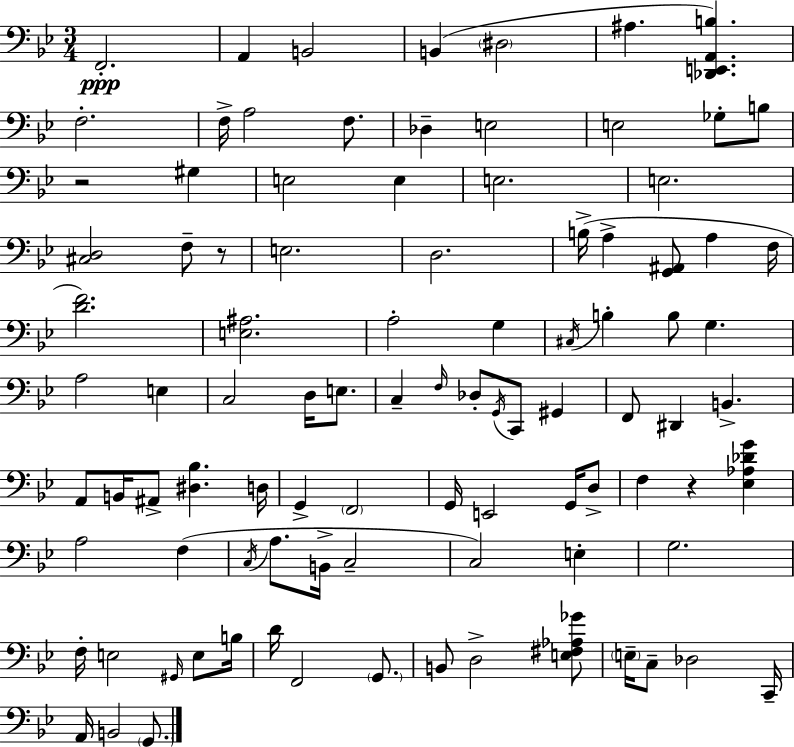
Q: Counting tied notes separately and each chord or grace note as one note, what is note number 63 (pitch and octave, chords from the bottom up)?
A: D3